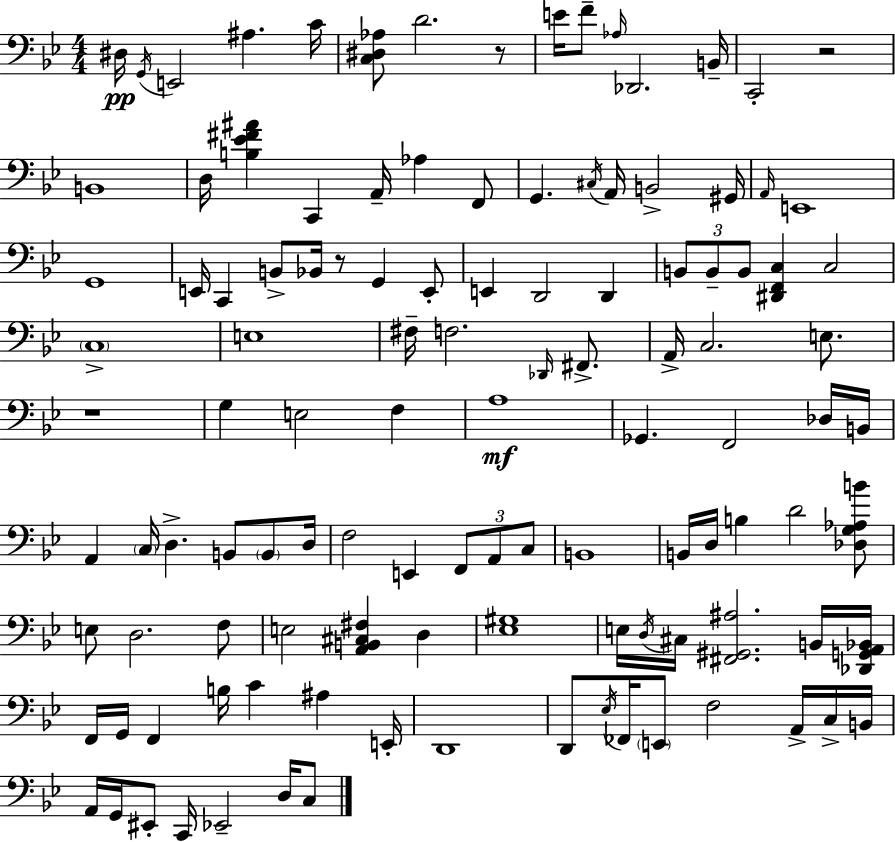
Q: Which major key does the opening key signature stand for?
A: Bb major